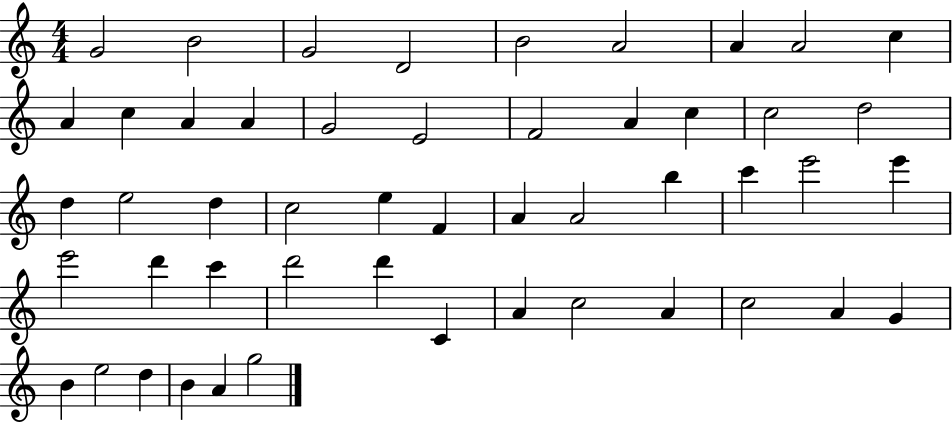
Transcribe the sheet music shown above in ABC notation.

X:1
T:
M:4/4
L:1/8
K:C
G4 B4 | G4 D4 | B4 A4 | A2 A4 c2 |
A2 c2 A2 A2 | G4 E4 | F4 A2 c2 | c4 d4 |
d2 e4 d2 | c4 e2 F2 | A2 A4 b2 | c'2 e'4 e'2 |
e'4 d'2 c'2 | d'4 d'2 C2 | A2 c4 A2 | c4 A2 G2 |
B2 e4 d2 | B2 A2 g4 |]